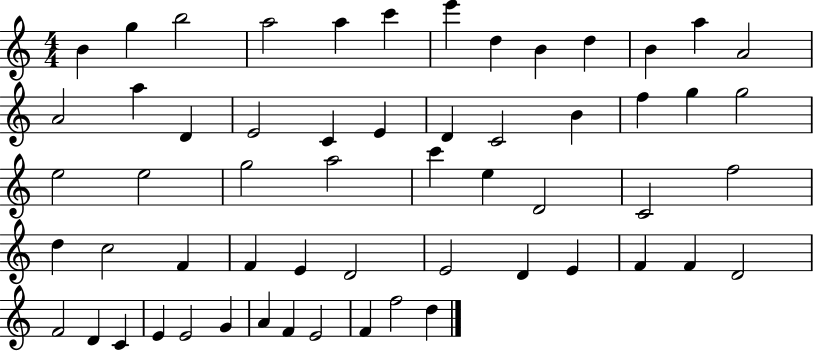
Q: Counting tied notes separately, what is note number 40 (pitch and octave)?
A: D4